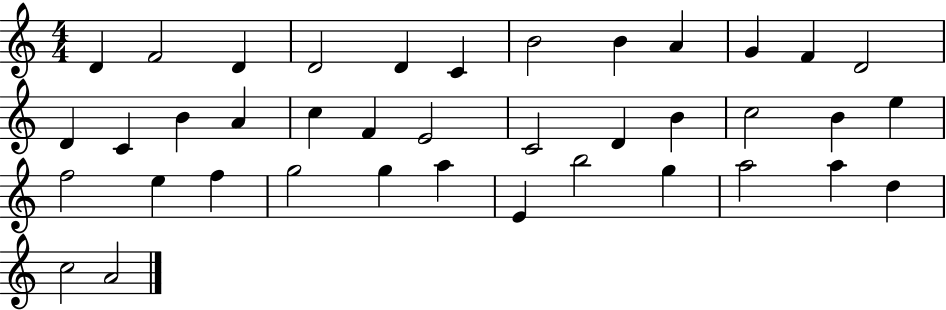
{
  \clef treble
  \numericTimeSignature
  \time 4/4
  \key c \major
  d'4 f'2 d'4 | d'2 d'4 c'4 | b'2 b'4 a'4 | g'4 f'4 d'2 | \break d'4 c'4 b'4 a'4 | c''4 f'4 e'2 | c'2 d'4 b'4 | c''2 b'4 e''4 | \break f''2 e''4 f''4 | g''2 g''4 a''4 | e'4 b''2 g''4 | a''2 a''4 d''4 | \break c''2 a'2 | \bar "|."
}